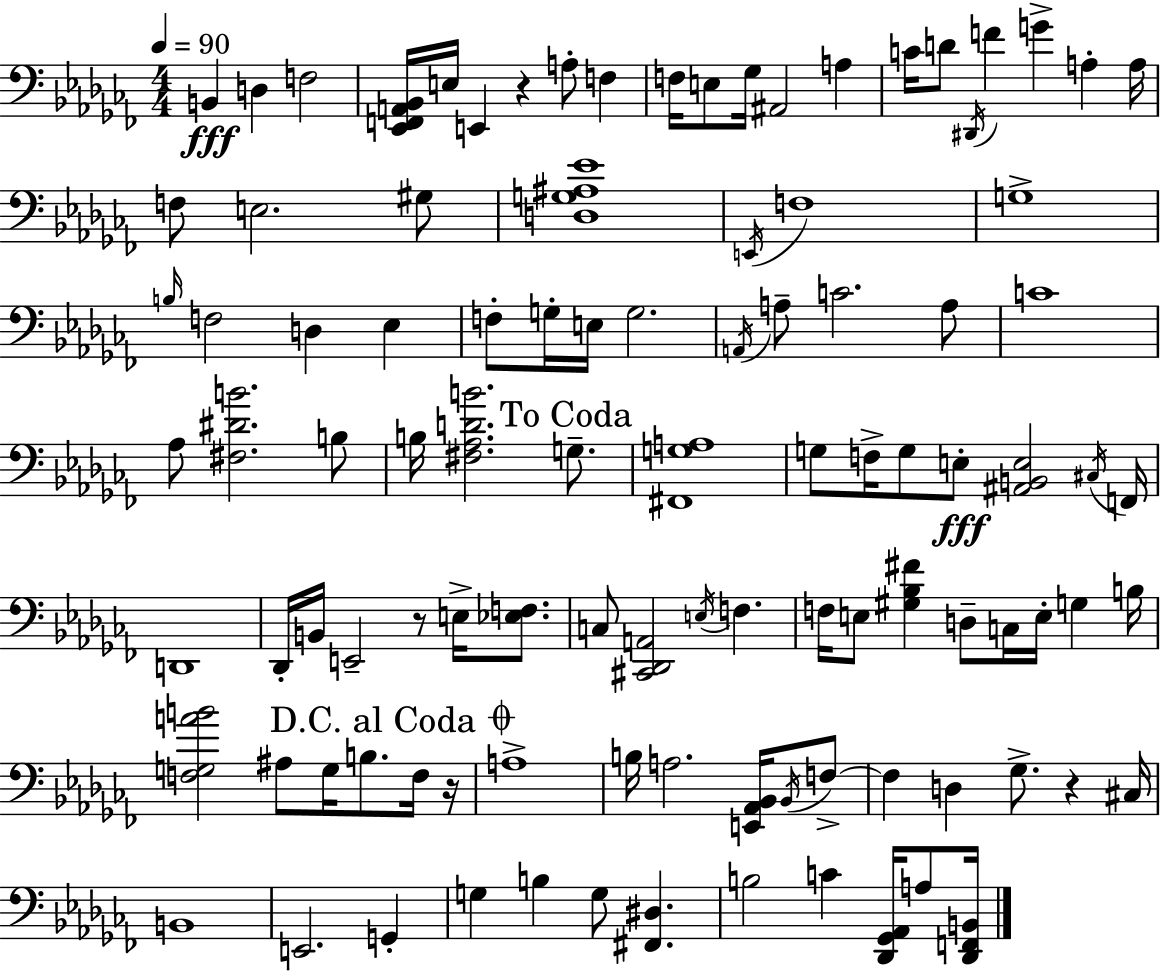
{
  \clef bass
  \numericTimeSignature
  \time 4/4
  \key aes \minor
  \tempo 4 = 90
  b,4\fff d4 f2 | <ees, f, a, bes,>16 e16 e,4 r4 a8-. f4 | f16 e8 ges16 ais,2 a4 | c'16 d'8 \acciaccatura { dis,16 } f'4 g'4-> a4-. a16 | \break f8 e2. gis8 | <d g ais ees'>1 | \acciaccatura { e,16 } f1 | g1-> | \break \grace { b16 } f2 d4 ees4 | f8-. g16-. e16 g2. | \acciaccatura { a,16 } a8-- c'2. a8 | c'1 | \break aes8 <fis dis' b'>2. b8 | b16 <fis aes d' b'>2. g8.-- | \once \override Score.RehearsalMark.break-visibility = #begin-of-line-invisible \once \override Score.RehearsalMark.self-alignment-X = #RIGHT \mark "To Coda" <fis, g a>1 | g8 f16-> g8 e8-.\fff <ais, b, e>2 \acciaccatura { cis16 } f,16 | \break d,1 | des,16-. b,16 e,2-- r8 e16-> <ees f>8. | c8 <cis, des, a,>2 \acciaccatura { e16 } f4. | f16 e8 <gis bes fis'>4 d8-- c16 e16-. g4 b16 | \break <f g a' b'>2 ais8 g16 b8. f16 r16 | \once \override Score.RehearsalMark.break-visibility = #begin-of-line-invisible \once \override Score.RehearsalMark.self-alignment-X = #RIGHT \mark "D.C. al Coda" <>^\markup { \musicglyph "scripts.coda" } a1-> | b16 a2. <e, aes, bes,>16 \acciaccatura { bes,16 } f8->~ | f4 d4 ges8.-> r4 cis16 | \break b,1 | e,2. g,4-. | g4 b4 g8 <fis, dis>4. | b2 c'4 <des, ges, aes,>16 a8 <des, f, b,>16 | \break \bar "|."
}